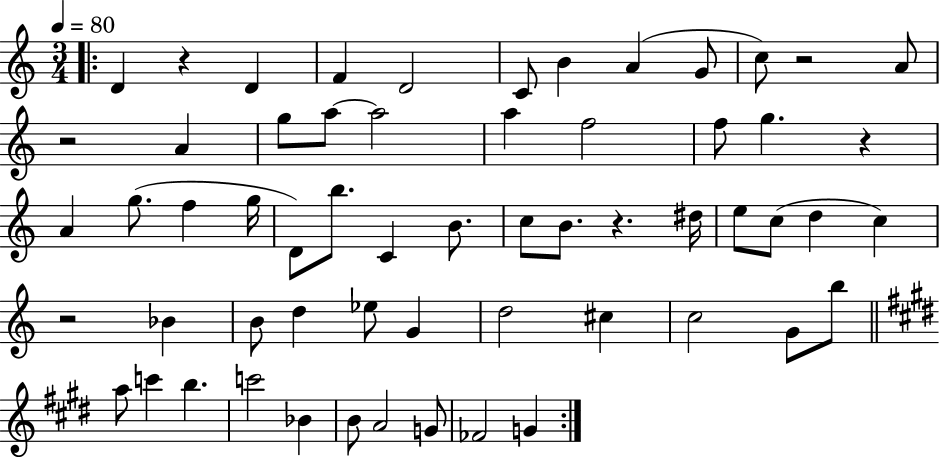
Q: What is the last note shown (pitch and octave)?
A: G4